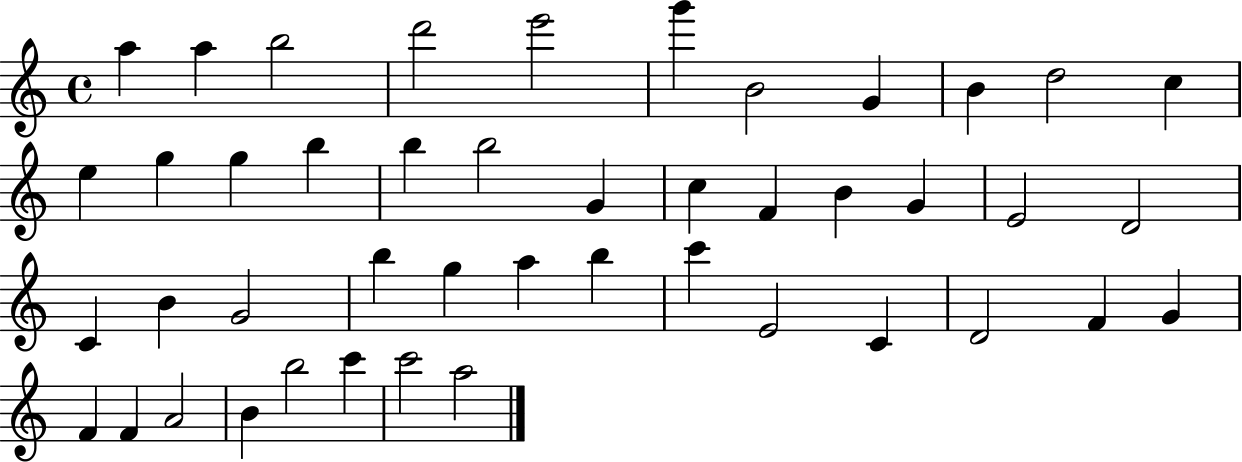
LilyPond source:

{
  \clef treble
  \time 4/4
  \defaultTimeSignature
  \key c \major
  a''4 a''4 b''2 | d'''2 e'''2 | g'''4 b'2 g'4 | b'4 d''2 c''4 | \break e''4 g''4 g''4 b''4 | b''4 b''2 g'4 | c''4 f'4 b'4 g'4 | e'2 d'2 | \break c'4 b'4 g'2 | b''4 g''4 a''4 b''4 | c'''4 e'2 c'4 | d'2 f'4 g'4 | \break f'4 f'4 a'2 | b'4 b''2 c'''4 | c'''2 a''2 | \bar "|."
}